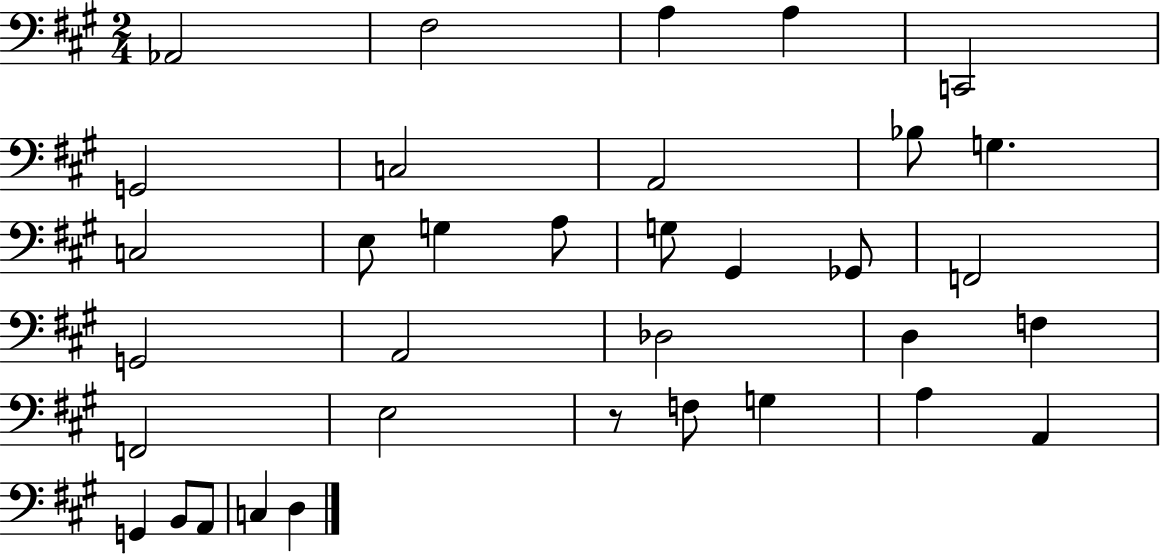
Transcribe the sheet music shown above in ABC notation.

X:1
T:
M:2/4
L:1/8
K:A clef=bass
_A,,4 | F,4 | A,2 A,2 | =C,,4 |
=G,,4 | =C,4 | A,,4 | _B, =G,3 |
=C,4 | E, =G,2 A, | =G, ^G,,2 _G,, | =F,,4 |
=G,,4 | A,,4 | _D,4 | D,2 =F,2 |
=F,,4 | E,4 | z =F, =G,2 | A,2 A,,2 |
=G,,2 B,, A,, | =C,2 D,2 |]